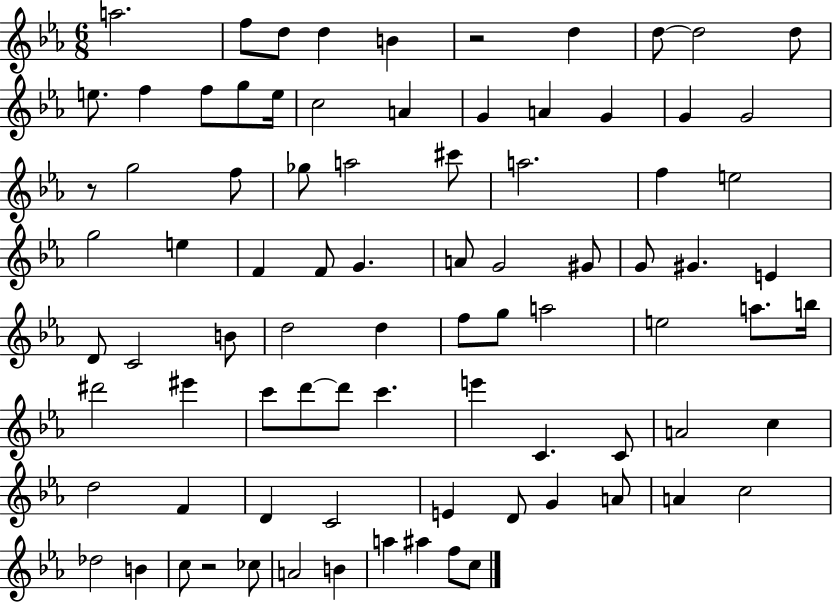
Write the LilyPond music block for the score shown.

{
  \clef treble
  \numericTimeSignature
  \time 6/8
  \key ees \major
  a''2. | f''8 d''8 d''4 b'4 | r2 d''4 | d''8~ d''2 d''8 | \break e''8. f''4 f''8 g''8 e''16 | c''2 a'4 | g'4 a'4 g'4 | g'4 g'2 | \break r8 g''2 f''8 | ges''8 a''2 cis'''8 | a''2. | f''4 e''2 | \break g''2 e''4 | f'4 f'8 g'4. | a'8 g'2 gis'8 | g'8 gis'4. e'4 | \break d'8 c'2 b'8 | d''2 d''4 | f''8 g''8 a''2 | e''2 a''8. b''16 | \break dis'''2 eis'''4 | c'''8 d'''8~ d'''8 c'''4. | e'''4 c'4. c'8 | a'2 c''4 | \break d''2 f'4 | d'4 c'2 | e'4 d'8 g'4 a'8 | a'4 c''2 | \break des''2 b'4 | c''8 r2 ces''8 | a'2 b'4 | a''4 ais''4 f''8 c''8 | \break \bar "|."
}